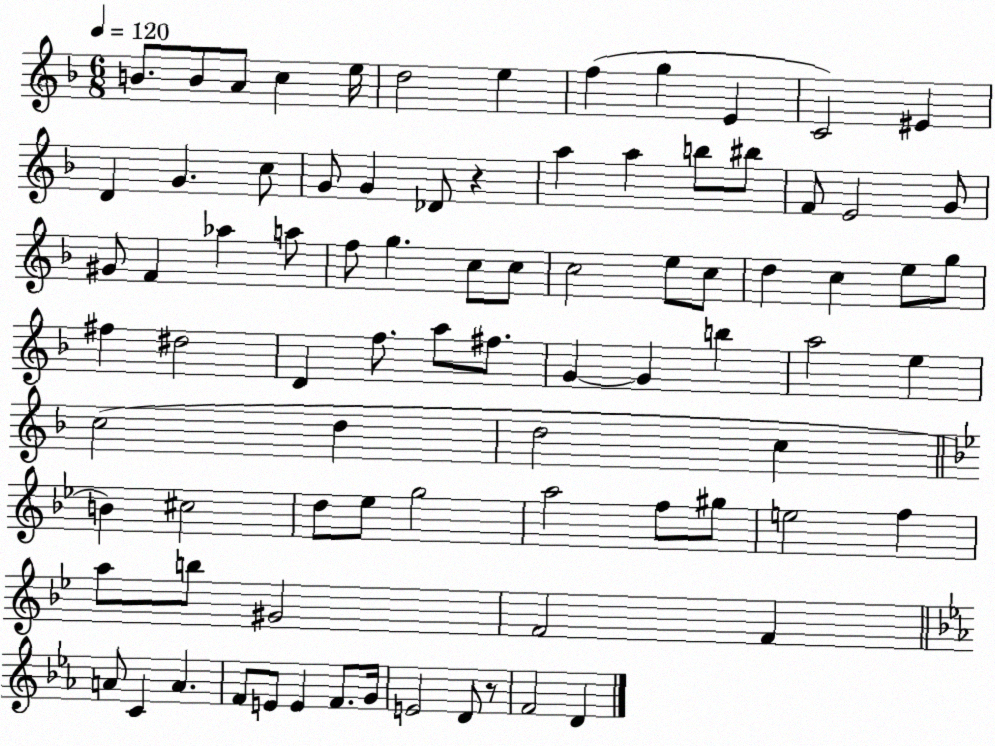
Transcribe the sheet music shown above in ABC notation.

X:1
T:
M:6/8
L:1/8
Q:1/4=120
K:F
=B3/2 =B A c2 e/2 | d4 e2 | (f2 g2 E2 | C4) ^E2 |
D2 G3 c | G G2 _D z2 | a2 a2 =b ^b | F E4 G |
^G F2 _a2 =a | f g3 c c | c4 e c | d2 c2 e g |
^f2 ^d4 | D2 f3/2 a ^f3/2 | G2- G2 =b2 | a4 e2 |
(c4 d2 | d4 c2 ||
K:Bb
=B2) ^c4 | d e g4 | a4 f ^g | =e4 f2 |
a =b ^G4 | F4 F2 ||
K:Eb
=A C2 =A3 | F =E =E2 F3/2 G/2 | =E4 D z | F4 D2 |]